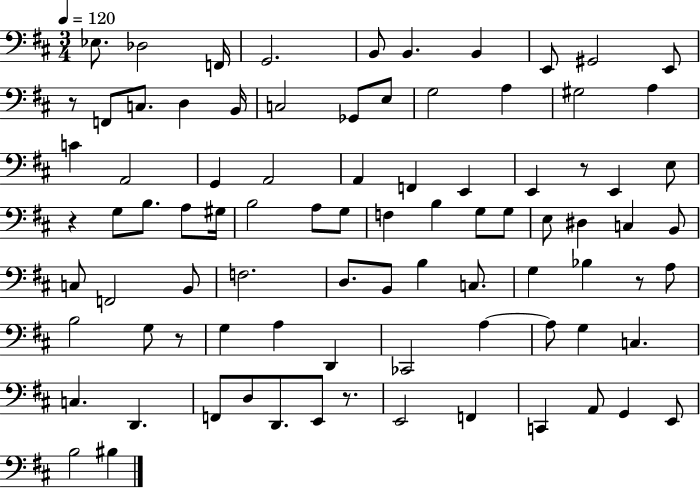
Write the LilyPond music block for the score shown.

{
  \clef bass
  \numericTimeSignature
  \time 3/4
  \key d \major
  \tempo 4 = 120
  ees8. des2 f,16 | g,2. | b,8 b,4. b,4 | e,8 gis,2 e,8 | \break r8 f,8 c8. d4 b,16 | c2 ges,8 e8 | g2 a4 | gis2 a4 | \break c'4 a,2 | g,4 a,2 | a,4 f,4 e,4 | e,4 r8 e,4 e8 | \break r4 g8 b8. a8 gis16 | b2 a8 g8 | f4 b4 g8 g8 | e8 dis4 c4 b,8 | \break c8 f,2 b,8 | f2. | d8. b,8 b4 c8. | g4 bes4 r8 a8 | \break b2 g8 r8 | g4 a4 d,4 | ces,2 a4~ | a8 g4 c4. | \break c4. d,4. | f,8 d8 d,8. e,8 r8. | e,2 f,4 | c,4 a,8 g,4 e,8 | \break b2 bis4 | \bar "|."
}